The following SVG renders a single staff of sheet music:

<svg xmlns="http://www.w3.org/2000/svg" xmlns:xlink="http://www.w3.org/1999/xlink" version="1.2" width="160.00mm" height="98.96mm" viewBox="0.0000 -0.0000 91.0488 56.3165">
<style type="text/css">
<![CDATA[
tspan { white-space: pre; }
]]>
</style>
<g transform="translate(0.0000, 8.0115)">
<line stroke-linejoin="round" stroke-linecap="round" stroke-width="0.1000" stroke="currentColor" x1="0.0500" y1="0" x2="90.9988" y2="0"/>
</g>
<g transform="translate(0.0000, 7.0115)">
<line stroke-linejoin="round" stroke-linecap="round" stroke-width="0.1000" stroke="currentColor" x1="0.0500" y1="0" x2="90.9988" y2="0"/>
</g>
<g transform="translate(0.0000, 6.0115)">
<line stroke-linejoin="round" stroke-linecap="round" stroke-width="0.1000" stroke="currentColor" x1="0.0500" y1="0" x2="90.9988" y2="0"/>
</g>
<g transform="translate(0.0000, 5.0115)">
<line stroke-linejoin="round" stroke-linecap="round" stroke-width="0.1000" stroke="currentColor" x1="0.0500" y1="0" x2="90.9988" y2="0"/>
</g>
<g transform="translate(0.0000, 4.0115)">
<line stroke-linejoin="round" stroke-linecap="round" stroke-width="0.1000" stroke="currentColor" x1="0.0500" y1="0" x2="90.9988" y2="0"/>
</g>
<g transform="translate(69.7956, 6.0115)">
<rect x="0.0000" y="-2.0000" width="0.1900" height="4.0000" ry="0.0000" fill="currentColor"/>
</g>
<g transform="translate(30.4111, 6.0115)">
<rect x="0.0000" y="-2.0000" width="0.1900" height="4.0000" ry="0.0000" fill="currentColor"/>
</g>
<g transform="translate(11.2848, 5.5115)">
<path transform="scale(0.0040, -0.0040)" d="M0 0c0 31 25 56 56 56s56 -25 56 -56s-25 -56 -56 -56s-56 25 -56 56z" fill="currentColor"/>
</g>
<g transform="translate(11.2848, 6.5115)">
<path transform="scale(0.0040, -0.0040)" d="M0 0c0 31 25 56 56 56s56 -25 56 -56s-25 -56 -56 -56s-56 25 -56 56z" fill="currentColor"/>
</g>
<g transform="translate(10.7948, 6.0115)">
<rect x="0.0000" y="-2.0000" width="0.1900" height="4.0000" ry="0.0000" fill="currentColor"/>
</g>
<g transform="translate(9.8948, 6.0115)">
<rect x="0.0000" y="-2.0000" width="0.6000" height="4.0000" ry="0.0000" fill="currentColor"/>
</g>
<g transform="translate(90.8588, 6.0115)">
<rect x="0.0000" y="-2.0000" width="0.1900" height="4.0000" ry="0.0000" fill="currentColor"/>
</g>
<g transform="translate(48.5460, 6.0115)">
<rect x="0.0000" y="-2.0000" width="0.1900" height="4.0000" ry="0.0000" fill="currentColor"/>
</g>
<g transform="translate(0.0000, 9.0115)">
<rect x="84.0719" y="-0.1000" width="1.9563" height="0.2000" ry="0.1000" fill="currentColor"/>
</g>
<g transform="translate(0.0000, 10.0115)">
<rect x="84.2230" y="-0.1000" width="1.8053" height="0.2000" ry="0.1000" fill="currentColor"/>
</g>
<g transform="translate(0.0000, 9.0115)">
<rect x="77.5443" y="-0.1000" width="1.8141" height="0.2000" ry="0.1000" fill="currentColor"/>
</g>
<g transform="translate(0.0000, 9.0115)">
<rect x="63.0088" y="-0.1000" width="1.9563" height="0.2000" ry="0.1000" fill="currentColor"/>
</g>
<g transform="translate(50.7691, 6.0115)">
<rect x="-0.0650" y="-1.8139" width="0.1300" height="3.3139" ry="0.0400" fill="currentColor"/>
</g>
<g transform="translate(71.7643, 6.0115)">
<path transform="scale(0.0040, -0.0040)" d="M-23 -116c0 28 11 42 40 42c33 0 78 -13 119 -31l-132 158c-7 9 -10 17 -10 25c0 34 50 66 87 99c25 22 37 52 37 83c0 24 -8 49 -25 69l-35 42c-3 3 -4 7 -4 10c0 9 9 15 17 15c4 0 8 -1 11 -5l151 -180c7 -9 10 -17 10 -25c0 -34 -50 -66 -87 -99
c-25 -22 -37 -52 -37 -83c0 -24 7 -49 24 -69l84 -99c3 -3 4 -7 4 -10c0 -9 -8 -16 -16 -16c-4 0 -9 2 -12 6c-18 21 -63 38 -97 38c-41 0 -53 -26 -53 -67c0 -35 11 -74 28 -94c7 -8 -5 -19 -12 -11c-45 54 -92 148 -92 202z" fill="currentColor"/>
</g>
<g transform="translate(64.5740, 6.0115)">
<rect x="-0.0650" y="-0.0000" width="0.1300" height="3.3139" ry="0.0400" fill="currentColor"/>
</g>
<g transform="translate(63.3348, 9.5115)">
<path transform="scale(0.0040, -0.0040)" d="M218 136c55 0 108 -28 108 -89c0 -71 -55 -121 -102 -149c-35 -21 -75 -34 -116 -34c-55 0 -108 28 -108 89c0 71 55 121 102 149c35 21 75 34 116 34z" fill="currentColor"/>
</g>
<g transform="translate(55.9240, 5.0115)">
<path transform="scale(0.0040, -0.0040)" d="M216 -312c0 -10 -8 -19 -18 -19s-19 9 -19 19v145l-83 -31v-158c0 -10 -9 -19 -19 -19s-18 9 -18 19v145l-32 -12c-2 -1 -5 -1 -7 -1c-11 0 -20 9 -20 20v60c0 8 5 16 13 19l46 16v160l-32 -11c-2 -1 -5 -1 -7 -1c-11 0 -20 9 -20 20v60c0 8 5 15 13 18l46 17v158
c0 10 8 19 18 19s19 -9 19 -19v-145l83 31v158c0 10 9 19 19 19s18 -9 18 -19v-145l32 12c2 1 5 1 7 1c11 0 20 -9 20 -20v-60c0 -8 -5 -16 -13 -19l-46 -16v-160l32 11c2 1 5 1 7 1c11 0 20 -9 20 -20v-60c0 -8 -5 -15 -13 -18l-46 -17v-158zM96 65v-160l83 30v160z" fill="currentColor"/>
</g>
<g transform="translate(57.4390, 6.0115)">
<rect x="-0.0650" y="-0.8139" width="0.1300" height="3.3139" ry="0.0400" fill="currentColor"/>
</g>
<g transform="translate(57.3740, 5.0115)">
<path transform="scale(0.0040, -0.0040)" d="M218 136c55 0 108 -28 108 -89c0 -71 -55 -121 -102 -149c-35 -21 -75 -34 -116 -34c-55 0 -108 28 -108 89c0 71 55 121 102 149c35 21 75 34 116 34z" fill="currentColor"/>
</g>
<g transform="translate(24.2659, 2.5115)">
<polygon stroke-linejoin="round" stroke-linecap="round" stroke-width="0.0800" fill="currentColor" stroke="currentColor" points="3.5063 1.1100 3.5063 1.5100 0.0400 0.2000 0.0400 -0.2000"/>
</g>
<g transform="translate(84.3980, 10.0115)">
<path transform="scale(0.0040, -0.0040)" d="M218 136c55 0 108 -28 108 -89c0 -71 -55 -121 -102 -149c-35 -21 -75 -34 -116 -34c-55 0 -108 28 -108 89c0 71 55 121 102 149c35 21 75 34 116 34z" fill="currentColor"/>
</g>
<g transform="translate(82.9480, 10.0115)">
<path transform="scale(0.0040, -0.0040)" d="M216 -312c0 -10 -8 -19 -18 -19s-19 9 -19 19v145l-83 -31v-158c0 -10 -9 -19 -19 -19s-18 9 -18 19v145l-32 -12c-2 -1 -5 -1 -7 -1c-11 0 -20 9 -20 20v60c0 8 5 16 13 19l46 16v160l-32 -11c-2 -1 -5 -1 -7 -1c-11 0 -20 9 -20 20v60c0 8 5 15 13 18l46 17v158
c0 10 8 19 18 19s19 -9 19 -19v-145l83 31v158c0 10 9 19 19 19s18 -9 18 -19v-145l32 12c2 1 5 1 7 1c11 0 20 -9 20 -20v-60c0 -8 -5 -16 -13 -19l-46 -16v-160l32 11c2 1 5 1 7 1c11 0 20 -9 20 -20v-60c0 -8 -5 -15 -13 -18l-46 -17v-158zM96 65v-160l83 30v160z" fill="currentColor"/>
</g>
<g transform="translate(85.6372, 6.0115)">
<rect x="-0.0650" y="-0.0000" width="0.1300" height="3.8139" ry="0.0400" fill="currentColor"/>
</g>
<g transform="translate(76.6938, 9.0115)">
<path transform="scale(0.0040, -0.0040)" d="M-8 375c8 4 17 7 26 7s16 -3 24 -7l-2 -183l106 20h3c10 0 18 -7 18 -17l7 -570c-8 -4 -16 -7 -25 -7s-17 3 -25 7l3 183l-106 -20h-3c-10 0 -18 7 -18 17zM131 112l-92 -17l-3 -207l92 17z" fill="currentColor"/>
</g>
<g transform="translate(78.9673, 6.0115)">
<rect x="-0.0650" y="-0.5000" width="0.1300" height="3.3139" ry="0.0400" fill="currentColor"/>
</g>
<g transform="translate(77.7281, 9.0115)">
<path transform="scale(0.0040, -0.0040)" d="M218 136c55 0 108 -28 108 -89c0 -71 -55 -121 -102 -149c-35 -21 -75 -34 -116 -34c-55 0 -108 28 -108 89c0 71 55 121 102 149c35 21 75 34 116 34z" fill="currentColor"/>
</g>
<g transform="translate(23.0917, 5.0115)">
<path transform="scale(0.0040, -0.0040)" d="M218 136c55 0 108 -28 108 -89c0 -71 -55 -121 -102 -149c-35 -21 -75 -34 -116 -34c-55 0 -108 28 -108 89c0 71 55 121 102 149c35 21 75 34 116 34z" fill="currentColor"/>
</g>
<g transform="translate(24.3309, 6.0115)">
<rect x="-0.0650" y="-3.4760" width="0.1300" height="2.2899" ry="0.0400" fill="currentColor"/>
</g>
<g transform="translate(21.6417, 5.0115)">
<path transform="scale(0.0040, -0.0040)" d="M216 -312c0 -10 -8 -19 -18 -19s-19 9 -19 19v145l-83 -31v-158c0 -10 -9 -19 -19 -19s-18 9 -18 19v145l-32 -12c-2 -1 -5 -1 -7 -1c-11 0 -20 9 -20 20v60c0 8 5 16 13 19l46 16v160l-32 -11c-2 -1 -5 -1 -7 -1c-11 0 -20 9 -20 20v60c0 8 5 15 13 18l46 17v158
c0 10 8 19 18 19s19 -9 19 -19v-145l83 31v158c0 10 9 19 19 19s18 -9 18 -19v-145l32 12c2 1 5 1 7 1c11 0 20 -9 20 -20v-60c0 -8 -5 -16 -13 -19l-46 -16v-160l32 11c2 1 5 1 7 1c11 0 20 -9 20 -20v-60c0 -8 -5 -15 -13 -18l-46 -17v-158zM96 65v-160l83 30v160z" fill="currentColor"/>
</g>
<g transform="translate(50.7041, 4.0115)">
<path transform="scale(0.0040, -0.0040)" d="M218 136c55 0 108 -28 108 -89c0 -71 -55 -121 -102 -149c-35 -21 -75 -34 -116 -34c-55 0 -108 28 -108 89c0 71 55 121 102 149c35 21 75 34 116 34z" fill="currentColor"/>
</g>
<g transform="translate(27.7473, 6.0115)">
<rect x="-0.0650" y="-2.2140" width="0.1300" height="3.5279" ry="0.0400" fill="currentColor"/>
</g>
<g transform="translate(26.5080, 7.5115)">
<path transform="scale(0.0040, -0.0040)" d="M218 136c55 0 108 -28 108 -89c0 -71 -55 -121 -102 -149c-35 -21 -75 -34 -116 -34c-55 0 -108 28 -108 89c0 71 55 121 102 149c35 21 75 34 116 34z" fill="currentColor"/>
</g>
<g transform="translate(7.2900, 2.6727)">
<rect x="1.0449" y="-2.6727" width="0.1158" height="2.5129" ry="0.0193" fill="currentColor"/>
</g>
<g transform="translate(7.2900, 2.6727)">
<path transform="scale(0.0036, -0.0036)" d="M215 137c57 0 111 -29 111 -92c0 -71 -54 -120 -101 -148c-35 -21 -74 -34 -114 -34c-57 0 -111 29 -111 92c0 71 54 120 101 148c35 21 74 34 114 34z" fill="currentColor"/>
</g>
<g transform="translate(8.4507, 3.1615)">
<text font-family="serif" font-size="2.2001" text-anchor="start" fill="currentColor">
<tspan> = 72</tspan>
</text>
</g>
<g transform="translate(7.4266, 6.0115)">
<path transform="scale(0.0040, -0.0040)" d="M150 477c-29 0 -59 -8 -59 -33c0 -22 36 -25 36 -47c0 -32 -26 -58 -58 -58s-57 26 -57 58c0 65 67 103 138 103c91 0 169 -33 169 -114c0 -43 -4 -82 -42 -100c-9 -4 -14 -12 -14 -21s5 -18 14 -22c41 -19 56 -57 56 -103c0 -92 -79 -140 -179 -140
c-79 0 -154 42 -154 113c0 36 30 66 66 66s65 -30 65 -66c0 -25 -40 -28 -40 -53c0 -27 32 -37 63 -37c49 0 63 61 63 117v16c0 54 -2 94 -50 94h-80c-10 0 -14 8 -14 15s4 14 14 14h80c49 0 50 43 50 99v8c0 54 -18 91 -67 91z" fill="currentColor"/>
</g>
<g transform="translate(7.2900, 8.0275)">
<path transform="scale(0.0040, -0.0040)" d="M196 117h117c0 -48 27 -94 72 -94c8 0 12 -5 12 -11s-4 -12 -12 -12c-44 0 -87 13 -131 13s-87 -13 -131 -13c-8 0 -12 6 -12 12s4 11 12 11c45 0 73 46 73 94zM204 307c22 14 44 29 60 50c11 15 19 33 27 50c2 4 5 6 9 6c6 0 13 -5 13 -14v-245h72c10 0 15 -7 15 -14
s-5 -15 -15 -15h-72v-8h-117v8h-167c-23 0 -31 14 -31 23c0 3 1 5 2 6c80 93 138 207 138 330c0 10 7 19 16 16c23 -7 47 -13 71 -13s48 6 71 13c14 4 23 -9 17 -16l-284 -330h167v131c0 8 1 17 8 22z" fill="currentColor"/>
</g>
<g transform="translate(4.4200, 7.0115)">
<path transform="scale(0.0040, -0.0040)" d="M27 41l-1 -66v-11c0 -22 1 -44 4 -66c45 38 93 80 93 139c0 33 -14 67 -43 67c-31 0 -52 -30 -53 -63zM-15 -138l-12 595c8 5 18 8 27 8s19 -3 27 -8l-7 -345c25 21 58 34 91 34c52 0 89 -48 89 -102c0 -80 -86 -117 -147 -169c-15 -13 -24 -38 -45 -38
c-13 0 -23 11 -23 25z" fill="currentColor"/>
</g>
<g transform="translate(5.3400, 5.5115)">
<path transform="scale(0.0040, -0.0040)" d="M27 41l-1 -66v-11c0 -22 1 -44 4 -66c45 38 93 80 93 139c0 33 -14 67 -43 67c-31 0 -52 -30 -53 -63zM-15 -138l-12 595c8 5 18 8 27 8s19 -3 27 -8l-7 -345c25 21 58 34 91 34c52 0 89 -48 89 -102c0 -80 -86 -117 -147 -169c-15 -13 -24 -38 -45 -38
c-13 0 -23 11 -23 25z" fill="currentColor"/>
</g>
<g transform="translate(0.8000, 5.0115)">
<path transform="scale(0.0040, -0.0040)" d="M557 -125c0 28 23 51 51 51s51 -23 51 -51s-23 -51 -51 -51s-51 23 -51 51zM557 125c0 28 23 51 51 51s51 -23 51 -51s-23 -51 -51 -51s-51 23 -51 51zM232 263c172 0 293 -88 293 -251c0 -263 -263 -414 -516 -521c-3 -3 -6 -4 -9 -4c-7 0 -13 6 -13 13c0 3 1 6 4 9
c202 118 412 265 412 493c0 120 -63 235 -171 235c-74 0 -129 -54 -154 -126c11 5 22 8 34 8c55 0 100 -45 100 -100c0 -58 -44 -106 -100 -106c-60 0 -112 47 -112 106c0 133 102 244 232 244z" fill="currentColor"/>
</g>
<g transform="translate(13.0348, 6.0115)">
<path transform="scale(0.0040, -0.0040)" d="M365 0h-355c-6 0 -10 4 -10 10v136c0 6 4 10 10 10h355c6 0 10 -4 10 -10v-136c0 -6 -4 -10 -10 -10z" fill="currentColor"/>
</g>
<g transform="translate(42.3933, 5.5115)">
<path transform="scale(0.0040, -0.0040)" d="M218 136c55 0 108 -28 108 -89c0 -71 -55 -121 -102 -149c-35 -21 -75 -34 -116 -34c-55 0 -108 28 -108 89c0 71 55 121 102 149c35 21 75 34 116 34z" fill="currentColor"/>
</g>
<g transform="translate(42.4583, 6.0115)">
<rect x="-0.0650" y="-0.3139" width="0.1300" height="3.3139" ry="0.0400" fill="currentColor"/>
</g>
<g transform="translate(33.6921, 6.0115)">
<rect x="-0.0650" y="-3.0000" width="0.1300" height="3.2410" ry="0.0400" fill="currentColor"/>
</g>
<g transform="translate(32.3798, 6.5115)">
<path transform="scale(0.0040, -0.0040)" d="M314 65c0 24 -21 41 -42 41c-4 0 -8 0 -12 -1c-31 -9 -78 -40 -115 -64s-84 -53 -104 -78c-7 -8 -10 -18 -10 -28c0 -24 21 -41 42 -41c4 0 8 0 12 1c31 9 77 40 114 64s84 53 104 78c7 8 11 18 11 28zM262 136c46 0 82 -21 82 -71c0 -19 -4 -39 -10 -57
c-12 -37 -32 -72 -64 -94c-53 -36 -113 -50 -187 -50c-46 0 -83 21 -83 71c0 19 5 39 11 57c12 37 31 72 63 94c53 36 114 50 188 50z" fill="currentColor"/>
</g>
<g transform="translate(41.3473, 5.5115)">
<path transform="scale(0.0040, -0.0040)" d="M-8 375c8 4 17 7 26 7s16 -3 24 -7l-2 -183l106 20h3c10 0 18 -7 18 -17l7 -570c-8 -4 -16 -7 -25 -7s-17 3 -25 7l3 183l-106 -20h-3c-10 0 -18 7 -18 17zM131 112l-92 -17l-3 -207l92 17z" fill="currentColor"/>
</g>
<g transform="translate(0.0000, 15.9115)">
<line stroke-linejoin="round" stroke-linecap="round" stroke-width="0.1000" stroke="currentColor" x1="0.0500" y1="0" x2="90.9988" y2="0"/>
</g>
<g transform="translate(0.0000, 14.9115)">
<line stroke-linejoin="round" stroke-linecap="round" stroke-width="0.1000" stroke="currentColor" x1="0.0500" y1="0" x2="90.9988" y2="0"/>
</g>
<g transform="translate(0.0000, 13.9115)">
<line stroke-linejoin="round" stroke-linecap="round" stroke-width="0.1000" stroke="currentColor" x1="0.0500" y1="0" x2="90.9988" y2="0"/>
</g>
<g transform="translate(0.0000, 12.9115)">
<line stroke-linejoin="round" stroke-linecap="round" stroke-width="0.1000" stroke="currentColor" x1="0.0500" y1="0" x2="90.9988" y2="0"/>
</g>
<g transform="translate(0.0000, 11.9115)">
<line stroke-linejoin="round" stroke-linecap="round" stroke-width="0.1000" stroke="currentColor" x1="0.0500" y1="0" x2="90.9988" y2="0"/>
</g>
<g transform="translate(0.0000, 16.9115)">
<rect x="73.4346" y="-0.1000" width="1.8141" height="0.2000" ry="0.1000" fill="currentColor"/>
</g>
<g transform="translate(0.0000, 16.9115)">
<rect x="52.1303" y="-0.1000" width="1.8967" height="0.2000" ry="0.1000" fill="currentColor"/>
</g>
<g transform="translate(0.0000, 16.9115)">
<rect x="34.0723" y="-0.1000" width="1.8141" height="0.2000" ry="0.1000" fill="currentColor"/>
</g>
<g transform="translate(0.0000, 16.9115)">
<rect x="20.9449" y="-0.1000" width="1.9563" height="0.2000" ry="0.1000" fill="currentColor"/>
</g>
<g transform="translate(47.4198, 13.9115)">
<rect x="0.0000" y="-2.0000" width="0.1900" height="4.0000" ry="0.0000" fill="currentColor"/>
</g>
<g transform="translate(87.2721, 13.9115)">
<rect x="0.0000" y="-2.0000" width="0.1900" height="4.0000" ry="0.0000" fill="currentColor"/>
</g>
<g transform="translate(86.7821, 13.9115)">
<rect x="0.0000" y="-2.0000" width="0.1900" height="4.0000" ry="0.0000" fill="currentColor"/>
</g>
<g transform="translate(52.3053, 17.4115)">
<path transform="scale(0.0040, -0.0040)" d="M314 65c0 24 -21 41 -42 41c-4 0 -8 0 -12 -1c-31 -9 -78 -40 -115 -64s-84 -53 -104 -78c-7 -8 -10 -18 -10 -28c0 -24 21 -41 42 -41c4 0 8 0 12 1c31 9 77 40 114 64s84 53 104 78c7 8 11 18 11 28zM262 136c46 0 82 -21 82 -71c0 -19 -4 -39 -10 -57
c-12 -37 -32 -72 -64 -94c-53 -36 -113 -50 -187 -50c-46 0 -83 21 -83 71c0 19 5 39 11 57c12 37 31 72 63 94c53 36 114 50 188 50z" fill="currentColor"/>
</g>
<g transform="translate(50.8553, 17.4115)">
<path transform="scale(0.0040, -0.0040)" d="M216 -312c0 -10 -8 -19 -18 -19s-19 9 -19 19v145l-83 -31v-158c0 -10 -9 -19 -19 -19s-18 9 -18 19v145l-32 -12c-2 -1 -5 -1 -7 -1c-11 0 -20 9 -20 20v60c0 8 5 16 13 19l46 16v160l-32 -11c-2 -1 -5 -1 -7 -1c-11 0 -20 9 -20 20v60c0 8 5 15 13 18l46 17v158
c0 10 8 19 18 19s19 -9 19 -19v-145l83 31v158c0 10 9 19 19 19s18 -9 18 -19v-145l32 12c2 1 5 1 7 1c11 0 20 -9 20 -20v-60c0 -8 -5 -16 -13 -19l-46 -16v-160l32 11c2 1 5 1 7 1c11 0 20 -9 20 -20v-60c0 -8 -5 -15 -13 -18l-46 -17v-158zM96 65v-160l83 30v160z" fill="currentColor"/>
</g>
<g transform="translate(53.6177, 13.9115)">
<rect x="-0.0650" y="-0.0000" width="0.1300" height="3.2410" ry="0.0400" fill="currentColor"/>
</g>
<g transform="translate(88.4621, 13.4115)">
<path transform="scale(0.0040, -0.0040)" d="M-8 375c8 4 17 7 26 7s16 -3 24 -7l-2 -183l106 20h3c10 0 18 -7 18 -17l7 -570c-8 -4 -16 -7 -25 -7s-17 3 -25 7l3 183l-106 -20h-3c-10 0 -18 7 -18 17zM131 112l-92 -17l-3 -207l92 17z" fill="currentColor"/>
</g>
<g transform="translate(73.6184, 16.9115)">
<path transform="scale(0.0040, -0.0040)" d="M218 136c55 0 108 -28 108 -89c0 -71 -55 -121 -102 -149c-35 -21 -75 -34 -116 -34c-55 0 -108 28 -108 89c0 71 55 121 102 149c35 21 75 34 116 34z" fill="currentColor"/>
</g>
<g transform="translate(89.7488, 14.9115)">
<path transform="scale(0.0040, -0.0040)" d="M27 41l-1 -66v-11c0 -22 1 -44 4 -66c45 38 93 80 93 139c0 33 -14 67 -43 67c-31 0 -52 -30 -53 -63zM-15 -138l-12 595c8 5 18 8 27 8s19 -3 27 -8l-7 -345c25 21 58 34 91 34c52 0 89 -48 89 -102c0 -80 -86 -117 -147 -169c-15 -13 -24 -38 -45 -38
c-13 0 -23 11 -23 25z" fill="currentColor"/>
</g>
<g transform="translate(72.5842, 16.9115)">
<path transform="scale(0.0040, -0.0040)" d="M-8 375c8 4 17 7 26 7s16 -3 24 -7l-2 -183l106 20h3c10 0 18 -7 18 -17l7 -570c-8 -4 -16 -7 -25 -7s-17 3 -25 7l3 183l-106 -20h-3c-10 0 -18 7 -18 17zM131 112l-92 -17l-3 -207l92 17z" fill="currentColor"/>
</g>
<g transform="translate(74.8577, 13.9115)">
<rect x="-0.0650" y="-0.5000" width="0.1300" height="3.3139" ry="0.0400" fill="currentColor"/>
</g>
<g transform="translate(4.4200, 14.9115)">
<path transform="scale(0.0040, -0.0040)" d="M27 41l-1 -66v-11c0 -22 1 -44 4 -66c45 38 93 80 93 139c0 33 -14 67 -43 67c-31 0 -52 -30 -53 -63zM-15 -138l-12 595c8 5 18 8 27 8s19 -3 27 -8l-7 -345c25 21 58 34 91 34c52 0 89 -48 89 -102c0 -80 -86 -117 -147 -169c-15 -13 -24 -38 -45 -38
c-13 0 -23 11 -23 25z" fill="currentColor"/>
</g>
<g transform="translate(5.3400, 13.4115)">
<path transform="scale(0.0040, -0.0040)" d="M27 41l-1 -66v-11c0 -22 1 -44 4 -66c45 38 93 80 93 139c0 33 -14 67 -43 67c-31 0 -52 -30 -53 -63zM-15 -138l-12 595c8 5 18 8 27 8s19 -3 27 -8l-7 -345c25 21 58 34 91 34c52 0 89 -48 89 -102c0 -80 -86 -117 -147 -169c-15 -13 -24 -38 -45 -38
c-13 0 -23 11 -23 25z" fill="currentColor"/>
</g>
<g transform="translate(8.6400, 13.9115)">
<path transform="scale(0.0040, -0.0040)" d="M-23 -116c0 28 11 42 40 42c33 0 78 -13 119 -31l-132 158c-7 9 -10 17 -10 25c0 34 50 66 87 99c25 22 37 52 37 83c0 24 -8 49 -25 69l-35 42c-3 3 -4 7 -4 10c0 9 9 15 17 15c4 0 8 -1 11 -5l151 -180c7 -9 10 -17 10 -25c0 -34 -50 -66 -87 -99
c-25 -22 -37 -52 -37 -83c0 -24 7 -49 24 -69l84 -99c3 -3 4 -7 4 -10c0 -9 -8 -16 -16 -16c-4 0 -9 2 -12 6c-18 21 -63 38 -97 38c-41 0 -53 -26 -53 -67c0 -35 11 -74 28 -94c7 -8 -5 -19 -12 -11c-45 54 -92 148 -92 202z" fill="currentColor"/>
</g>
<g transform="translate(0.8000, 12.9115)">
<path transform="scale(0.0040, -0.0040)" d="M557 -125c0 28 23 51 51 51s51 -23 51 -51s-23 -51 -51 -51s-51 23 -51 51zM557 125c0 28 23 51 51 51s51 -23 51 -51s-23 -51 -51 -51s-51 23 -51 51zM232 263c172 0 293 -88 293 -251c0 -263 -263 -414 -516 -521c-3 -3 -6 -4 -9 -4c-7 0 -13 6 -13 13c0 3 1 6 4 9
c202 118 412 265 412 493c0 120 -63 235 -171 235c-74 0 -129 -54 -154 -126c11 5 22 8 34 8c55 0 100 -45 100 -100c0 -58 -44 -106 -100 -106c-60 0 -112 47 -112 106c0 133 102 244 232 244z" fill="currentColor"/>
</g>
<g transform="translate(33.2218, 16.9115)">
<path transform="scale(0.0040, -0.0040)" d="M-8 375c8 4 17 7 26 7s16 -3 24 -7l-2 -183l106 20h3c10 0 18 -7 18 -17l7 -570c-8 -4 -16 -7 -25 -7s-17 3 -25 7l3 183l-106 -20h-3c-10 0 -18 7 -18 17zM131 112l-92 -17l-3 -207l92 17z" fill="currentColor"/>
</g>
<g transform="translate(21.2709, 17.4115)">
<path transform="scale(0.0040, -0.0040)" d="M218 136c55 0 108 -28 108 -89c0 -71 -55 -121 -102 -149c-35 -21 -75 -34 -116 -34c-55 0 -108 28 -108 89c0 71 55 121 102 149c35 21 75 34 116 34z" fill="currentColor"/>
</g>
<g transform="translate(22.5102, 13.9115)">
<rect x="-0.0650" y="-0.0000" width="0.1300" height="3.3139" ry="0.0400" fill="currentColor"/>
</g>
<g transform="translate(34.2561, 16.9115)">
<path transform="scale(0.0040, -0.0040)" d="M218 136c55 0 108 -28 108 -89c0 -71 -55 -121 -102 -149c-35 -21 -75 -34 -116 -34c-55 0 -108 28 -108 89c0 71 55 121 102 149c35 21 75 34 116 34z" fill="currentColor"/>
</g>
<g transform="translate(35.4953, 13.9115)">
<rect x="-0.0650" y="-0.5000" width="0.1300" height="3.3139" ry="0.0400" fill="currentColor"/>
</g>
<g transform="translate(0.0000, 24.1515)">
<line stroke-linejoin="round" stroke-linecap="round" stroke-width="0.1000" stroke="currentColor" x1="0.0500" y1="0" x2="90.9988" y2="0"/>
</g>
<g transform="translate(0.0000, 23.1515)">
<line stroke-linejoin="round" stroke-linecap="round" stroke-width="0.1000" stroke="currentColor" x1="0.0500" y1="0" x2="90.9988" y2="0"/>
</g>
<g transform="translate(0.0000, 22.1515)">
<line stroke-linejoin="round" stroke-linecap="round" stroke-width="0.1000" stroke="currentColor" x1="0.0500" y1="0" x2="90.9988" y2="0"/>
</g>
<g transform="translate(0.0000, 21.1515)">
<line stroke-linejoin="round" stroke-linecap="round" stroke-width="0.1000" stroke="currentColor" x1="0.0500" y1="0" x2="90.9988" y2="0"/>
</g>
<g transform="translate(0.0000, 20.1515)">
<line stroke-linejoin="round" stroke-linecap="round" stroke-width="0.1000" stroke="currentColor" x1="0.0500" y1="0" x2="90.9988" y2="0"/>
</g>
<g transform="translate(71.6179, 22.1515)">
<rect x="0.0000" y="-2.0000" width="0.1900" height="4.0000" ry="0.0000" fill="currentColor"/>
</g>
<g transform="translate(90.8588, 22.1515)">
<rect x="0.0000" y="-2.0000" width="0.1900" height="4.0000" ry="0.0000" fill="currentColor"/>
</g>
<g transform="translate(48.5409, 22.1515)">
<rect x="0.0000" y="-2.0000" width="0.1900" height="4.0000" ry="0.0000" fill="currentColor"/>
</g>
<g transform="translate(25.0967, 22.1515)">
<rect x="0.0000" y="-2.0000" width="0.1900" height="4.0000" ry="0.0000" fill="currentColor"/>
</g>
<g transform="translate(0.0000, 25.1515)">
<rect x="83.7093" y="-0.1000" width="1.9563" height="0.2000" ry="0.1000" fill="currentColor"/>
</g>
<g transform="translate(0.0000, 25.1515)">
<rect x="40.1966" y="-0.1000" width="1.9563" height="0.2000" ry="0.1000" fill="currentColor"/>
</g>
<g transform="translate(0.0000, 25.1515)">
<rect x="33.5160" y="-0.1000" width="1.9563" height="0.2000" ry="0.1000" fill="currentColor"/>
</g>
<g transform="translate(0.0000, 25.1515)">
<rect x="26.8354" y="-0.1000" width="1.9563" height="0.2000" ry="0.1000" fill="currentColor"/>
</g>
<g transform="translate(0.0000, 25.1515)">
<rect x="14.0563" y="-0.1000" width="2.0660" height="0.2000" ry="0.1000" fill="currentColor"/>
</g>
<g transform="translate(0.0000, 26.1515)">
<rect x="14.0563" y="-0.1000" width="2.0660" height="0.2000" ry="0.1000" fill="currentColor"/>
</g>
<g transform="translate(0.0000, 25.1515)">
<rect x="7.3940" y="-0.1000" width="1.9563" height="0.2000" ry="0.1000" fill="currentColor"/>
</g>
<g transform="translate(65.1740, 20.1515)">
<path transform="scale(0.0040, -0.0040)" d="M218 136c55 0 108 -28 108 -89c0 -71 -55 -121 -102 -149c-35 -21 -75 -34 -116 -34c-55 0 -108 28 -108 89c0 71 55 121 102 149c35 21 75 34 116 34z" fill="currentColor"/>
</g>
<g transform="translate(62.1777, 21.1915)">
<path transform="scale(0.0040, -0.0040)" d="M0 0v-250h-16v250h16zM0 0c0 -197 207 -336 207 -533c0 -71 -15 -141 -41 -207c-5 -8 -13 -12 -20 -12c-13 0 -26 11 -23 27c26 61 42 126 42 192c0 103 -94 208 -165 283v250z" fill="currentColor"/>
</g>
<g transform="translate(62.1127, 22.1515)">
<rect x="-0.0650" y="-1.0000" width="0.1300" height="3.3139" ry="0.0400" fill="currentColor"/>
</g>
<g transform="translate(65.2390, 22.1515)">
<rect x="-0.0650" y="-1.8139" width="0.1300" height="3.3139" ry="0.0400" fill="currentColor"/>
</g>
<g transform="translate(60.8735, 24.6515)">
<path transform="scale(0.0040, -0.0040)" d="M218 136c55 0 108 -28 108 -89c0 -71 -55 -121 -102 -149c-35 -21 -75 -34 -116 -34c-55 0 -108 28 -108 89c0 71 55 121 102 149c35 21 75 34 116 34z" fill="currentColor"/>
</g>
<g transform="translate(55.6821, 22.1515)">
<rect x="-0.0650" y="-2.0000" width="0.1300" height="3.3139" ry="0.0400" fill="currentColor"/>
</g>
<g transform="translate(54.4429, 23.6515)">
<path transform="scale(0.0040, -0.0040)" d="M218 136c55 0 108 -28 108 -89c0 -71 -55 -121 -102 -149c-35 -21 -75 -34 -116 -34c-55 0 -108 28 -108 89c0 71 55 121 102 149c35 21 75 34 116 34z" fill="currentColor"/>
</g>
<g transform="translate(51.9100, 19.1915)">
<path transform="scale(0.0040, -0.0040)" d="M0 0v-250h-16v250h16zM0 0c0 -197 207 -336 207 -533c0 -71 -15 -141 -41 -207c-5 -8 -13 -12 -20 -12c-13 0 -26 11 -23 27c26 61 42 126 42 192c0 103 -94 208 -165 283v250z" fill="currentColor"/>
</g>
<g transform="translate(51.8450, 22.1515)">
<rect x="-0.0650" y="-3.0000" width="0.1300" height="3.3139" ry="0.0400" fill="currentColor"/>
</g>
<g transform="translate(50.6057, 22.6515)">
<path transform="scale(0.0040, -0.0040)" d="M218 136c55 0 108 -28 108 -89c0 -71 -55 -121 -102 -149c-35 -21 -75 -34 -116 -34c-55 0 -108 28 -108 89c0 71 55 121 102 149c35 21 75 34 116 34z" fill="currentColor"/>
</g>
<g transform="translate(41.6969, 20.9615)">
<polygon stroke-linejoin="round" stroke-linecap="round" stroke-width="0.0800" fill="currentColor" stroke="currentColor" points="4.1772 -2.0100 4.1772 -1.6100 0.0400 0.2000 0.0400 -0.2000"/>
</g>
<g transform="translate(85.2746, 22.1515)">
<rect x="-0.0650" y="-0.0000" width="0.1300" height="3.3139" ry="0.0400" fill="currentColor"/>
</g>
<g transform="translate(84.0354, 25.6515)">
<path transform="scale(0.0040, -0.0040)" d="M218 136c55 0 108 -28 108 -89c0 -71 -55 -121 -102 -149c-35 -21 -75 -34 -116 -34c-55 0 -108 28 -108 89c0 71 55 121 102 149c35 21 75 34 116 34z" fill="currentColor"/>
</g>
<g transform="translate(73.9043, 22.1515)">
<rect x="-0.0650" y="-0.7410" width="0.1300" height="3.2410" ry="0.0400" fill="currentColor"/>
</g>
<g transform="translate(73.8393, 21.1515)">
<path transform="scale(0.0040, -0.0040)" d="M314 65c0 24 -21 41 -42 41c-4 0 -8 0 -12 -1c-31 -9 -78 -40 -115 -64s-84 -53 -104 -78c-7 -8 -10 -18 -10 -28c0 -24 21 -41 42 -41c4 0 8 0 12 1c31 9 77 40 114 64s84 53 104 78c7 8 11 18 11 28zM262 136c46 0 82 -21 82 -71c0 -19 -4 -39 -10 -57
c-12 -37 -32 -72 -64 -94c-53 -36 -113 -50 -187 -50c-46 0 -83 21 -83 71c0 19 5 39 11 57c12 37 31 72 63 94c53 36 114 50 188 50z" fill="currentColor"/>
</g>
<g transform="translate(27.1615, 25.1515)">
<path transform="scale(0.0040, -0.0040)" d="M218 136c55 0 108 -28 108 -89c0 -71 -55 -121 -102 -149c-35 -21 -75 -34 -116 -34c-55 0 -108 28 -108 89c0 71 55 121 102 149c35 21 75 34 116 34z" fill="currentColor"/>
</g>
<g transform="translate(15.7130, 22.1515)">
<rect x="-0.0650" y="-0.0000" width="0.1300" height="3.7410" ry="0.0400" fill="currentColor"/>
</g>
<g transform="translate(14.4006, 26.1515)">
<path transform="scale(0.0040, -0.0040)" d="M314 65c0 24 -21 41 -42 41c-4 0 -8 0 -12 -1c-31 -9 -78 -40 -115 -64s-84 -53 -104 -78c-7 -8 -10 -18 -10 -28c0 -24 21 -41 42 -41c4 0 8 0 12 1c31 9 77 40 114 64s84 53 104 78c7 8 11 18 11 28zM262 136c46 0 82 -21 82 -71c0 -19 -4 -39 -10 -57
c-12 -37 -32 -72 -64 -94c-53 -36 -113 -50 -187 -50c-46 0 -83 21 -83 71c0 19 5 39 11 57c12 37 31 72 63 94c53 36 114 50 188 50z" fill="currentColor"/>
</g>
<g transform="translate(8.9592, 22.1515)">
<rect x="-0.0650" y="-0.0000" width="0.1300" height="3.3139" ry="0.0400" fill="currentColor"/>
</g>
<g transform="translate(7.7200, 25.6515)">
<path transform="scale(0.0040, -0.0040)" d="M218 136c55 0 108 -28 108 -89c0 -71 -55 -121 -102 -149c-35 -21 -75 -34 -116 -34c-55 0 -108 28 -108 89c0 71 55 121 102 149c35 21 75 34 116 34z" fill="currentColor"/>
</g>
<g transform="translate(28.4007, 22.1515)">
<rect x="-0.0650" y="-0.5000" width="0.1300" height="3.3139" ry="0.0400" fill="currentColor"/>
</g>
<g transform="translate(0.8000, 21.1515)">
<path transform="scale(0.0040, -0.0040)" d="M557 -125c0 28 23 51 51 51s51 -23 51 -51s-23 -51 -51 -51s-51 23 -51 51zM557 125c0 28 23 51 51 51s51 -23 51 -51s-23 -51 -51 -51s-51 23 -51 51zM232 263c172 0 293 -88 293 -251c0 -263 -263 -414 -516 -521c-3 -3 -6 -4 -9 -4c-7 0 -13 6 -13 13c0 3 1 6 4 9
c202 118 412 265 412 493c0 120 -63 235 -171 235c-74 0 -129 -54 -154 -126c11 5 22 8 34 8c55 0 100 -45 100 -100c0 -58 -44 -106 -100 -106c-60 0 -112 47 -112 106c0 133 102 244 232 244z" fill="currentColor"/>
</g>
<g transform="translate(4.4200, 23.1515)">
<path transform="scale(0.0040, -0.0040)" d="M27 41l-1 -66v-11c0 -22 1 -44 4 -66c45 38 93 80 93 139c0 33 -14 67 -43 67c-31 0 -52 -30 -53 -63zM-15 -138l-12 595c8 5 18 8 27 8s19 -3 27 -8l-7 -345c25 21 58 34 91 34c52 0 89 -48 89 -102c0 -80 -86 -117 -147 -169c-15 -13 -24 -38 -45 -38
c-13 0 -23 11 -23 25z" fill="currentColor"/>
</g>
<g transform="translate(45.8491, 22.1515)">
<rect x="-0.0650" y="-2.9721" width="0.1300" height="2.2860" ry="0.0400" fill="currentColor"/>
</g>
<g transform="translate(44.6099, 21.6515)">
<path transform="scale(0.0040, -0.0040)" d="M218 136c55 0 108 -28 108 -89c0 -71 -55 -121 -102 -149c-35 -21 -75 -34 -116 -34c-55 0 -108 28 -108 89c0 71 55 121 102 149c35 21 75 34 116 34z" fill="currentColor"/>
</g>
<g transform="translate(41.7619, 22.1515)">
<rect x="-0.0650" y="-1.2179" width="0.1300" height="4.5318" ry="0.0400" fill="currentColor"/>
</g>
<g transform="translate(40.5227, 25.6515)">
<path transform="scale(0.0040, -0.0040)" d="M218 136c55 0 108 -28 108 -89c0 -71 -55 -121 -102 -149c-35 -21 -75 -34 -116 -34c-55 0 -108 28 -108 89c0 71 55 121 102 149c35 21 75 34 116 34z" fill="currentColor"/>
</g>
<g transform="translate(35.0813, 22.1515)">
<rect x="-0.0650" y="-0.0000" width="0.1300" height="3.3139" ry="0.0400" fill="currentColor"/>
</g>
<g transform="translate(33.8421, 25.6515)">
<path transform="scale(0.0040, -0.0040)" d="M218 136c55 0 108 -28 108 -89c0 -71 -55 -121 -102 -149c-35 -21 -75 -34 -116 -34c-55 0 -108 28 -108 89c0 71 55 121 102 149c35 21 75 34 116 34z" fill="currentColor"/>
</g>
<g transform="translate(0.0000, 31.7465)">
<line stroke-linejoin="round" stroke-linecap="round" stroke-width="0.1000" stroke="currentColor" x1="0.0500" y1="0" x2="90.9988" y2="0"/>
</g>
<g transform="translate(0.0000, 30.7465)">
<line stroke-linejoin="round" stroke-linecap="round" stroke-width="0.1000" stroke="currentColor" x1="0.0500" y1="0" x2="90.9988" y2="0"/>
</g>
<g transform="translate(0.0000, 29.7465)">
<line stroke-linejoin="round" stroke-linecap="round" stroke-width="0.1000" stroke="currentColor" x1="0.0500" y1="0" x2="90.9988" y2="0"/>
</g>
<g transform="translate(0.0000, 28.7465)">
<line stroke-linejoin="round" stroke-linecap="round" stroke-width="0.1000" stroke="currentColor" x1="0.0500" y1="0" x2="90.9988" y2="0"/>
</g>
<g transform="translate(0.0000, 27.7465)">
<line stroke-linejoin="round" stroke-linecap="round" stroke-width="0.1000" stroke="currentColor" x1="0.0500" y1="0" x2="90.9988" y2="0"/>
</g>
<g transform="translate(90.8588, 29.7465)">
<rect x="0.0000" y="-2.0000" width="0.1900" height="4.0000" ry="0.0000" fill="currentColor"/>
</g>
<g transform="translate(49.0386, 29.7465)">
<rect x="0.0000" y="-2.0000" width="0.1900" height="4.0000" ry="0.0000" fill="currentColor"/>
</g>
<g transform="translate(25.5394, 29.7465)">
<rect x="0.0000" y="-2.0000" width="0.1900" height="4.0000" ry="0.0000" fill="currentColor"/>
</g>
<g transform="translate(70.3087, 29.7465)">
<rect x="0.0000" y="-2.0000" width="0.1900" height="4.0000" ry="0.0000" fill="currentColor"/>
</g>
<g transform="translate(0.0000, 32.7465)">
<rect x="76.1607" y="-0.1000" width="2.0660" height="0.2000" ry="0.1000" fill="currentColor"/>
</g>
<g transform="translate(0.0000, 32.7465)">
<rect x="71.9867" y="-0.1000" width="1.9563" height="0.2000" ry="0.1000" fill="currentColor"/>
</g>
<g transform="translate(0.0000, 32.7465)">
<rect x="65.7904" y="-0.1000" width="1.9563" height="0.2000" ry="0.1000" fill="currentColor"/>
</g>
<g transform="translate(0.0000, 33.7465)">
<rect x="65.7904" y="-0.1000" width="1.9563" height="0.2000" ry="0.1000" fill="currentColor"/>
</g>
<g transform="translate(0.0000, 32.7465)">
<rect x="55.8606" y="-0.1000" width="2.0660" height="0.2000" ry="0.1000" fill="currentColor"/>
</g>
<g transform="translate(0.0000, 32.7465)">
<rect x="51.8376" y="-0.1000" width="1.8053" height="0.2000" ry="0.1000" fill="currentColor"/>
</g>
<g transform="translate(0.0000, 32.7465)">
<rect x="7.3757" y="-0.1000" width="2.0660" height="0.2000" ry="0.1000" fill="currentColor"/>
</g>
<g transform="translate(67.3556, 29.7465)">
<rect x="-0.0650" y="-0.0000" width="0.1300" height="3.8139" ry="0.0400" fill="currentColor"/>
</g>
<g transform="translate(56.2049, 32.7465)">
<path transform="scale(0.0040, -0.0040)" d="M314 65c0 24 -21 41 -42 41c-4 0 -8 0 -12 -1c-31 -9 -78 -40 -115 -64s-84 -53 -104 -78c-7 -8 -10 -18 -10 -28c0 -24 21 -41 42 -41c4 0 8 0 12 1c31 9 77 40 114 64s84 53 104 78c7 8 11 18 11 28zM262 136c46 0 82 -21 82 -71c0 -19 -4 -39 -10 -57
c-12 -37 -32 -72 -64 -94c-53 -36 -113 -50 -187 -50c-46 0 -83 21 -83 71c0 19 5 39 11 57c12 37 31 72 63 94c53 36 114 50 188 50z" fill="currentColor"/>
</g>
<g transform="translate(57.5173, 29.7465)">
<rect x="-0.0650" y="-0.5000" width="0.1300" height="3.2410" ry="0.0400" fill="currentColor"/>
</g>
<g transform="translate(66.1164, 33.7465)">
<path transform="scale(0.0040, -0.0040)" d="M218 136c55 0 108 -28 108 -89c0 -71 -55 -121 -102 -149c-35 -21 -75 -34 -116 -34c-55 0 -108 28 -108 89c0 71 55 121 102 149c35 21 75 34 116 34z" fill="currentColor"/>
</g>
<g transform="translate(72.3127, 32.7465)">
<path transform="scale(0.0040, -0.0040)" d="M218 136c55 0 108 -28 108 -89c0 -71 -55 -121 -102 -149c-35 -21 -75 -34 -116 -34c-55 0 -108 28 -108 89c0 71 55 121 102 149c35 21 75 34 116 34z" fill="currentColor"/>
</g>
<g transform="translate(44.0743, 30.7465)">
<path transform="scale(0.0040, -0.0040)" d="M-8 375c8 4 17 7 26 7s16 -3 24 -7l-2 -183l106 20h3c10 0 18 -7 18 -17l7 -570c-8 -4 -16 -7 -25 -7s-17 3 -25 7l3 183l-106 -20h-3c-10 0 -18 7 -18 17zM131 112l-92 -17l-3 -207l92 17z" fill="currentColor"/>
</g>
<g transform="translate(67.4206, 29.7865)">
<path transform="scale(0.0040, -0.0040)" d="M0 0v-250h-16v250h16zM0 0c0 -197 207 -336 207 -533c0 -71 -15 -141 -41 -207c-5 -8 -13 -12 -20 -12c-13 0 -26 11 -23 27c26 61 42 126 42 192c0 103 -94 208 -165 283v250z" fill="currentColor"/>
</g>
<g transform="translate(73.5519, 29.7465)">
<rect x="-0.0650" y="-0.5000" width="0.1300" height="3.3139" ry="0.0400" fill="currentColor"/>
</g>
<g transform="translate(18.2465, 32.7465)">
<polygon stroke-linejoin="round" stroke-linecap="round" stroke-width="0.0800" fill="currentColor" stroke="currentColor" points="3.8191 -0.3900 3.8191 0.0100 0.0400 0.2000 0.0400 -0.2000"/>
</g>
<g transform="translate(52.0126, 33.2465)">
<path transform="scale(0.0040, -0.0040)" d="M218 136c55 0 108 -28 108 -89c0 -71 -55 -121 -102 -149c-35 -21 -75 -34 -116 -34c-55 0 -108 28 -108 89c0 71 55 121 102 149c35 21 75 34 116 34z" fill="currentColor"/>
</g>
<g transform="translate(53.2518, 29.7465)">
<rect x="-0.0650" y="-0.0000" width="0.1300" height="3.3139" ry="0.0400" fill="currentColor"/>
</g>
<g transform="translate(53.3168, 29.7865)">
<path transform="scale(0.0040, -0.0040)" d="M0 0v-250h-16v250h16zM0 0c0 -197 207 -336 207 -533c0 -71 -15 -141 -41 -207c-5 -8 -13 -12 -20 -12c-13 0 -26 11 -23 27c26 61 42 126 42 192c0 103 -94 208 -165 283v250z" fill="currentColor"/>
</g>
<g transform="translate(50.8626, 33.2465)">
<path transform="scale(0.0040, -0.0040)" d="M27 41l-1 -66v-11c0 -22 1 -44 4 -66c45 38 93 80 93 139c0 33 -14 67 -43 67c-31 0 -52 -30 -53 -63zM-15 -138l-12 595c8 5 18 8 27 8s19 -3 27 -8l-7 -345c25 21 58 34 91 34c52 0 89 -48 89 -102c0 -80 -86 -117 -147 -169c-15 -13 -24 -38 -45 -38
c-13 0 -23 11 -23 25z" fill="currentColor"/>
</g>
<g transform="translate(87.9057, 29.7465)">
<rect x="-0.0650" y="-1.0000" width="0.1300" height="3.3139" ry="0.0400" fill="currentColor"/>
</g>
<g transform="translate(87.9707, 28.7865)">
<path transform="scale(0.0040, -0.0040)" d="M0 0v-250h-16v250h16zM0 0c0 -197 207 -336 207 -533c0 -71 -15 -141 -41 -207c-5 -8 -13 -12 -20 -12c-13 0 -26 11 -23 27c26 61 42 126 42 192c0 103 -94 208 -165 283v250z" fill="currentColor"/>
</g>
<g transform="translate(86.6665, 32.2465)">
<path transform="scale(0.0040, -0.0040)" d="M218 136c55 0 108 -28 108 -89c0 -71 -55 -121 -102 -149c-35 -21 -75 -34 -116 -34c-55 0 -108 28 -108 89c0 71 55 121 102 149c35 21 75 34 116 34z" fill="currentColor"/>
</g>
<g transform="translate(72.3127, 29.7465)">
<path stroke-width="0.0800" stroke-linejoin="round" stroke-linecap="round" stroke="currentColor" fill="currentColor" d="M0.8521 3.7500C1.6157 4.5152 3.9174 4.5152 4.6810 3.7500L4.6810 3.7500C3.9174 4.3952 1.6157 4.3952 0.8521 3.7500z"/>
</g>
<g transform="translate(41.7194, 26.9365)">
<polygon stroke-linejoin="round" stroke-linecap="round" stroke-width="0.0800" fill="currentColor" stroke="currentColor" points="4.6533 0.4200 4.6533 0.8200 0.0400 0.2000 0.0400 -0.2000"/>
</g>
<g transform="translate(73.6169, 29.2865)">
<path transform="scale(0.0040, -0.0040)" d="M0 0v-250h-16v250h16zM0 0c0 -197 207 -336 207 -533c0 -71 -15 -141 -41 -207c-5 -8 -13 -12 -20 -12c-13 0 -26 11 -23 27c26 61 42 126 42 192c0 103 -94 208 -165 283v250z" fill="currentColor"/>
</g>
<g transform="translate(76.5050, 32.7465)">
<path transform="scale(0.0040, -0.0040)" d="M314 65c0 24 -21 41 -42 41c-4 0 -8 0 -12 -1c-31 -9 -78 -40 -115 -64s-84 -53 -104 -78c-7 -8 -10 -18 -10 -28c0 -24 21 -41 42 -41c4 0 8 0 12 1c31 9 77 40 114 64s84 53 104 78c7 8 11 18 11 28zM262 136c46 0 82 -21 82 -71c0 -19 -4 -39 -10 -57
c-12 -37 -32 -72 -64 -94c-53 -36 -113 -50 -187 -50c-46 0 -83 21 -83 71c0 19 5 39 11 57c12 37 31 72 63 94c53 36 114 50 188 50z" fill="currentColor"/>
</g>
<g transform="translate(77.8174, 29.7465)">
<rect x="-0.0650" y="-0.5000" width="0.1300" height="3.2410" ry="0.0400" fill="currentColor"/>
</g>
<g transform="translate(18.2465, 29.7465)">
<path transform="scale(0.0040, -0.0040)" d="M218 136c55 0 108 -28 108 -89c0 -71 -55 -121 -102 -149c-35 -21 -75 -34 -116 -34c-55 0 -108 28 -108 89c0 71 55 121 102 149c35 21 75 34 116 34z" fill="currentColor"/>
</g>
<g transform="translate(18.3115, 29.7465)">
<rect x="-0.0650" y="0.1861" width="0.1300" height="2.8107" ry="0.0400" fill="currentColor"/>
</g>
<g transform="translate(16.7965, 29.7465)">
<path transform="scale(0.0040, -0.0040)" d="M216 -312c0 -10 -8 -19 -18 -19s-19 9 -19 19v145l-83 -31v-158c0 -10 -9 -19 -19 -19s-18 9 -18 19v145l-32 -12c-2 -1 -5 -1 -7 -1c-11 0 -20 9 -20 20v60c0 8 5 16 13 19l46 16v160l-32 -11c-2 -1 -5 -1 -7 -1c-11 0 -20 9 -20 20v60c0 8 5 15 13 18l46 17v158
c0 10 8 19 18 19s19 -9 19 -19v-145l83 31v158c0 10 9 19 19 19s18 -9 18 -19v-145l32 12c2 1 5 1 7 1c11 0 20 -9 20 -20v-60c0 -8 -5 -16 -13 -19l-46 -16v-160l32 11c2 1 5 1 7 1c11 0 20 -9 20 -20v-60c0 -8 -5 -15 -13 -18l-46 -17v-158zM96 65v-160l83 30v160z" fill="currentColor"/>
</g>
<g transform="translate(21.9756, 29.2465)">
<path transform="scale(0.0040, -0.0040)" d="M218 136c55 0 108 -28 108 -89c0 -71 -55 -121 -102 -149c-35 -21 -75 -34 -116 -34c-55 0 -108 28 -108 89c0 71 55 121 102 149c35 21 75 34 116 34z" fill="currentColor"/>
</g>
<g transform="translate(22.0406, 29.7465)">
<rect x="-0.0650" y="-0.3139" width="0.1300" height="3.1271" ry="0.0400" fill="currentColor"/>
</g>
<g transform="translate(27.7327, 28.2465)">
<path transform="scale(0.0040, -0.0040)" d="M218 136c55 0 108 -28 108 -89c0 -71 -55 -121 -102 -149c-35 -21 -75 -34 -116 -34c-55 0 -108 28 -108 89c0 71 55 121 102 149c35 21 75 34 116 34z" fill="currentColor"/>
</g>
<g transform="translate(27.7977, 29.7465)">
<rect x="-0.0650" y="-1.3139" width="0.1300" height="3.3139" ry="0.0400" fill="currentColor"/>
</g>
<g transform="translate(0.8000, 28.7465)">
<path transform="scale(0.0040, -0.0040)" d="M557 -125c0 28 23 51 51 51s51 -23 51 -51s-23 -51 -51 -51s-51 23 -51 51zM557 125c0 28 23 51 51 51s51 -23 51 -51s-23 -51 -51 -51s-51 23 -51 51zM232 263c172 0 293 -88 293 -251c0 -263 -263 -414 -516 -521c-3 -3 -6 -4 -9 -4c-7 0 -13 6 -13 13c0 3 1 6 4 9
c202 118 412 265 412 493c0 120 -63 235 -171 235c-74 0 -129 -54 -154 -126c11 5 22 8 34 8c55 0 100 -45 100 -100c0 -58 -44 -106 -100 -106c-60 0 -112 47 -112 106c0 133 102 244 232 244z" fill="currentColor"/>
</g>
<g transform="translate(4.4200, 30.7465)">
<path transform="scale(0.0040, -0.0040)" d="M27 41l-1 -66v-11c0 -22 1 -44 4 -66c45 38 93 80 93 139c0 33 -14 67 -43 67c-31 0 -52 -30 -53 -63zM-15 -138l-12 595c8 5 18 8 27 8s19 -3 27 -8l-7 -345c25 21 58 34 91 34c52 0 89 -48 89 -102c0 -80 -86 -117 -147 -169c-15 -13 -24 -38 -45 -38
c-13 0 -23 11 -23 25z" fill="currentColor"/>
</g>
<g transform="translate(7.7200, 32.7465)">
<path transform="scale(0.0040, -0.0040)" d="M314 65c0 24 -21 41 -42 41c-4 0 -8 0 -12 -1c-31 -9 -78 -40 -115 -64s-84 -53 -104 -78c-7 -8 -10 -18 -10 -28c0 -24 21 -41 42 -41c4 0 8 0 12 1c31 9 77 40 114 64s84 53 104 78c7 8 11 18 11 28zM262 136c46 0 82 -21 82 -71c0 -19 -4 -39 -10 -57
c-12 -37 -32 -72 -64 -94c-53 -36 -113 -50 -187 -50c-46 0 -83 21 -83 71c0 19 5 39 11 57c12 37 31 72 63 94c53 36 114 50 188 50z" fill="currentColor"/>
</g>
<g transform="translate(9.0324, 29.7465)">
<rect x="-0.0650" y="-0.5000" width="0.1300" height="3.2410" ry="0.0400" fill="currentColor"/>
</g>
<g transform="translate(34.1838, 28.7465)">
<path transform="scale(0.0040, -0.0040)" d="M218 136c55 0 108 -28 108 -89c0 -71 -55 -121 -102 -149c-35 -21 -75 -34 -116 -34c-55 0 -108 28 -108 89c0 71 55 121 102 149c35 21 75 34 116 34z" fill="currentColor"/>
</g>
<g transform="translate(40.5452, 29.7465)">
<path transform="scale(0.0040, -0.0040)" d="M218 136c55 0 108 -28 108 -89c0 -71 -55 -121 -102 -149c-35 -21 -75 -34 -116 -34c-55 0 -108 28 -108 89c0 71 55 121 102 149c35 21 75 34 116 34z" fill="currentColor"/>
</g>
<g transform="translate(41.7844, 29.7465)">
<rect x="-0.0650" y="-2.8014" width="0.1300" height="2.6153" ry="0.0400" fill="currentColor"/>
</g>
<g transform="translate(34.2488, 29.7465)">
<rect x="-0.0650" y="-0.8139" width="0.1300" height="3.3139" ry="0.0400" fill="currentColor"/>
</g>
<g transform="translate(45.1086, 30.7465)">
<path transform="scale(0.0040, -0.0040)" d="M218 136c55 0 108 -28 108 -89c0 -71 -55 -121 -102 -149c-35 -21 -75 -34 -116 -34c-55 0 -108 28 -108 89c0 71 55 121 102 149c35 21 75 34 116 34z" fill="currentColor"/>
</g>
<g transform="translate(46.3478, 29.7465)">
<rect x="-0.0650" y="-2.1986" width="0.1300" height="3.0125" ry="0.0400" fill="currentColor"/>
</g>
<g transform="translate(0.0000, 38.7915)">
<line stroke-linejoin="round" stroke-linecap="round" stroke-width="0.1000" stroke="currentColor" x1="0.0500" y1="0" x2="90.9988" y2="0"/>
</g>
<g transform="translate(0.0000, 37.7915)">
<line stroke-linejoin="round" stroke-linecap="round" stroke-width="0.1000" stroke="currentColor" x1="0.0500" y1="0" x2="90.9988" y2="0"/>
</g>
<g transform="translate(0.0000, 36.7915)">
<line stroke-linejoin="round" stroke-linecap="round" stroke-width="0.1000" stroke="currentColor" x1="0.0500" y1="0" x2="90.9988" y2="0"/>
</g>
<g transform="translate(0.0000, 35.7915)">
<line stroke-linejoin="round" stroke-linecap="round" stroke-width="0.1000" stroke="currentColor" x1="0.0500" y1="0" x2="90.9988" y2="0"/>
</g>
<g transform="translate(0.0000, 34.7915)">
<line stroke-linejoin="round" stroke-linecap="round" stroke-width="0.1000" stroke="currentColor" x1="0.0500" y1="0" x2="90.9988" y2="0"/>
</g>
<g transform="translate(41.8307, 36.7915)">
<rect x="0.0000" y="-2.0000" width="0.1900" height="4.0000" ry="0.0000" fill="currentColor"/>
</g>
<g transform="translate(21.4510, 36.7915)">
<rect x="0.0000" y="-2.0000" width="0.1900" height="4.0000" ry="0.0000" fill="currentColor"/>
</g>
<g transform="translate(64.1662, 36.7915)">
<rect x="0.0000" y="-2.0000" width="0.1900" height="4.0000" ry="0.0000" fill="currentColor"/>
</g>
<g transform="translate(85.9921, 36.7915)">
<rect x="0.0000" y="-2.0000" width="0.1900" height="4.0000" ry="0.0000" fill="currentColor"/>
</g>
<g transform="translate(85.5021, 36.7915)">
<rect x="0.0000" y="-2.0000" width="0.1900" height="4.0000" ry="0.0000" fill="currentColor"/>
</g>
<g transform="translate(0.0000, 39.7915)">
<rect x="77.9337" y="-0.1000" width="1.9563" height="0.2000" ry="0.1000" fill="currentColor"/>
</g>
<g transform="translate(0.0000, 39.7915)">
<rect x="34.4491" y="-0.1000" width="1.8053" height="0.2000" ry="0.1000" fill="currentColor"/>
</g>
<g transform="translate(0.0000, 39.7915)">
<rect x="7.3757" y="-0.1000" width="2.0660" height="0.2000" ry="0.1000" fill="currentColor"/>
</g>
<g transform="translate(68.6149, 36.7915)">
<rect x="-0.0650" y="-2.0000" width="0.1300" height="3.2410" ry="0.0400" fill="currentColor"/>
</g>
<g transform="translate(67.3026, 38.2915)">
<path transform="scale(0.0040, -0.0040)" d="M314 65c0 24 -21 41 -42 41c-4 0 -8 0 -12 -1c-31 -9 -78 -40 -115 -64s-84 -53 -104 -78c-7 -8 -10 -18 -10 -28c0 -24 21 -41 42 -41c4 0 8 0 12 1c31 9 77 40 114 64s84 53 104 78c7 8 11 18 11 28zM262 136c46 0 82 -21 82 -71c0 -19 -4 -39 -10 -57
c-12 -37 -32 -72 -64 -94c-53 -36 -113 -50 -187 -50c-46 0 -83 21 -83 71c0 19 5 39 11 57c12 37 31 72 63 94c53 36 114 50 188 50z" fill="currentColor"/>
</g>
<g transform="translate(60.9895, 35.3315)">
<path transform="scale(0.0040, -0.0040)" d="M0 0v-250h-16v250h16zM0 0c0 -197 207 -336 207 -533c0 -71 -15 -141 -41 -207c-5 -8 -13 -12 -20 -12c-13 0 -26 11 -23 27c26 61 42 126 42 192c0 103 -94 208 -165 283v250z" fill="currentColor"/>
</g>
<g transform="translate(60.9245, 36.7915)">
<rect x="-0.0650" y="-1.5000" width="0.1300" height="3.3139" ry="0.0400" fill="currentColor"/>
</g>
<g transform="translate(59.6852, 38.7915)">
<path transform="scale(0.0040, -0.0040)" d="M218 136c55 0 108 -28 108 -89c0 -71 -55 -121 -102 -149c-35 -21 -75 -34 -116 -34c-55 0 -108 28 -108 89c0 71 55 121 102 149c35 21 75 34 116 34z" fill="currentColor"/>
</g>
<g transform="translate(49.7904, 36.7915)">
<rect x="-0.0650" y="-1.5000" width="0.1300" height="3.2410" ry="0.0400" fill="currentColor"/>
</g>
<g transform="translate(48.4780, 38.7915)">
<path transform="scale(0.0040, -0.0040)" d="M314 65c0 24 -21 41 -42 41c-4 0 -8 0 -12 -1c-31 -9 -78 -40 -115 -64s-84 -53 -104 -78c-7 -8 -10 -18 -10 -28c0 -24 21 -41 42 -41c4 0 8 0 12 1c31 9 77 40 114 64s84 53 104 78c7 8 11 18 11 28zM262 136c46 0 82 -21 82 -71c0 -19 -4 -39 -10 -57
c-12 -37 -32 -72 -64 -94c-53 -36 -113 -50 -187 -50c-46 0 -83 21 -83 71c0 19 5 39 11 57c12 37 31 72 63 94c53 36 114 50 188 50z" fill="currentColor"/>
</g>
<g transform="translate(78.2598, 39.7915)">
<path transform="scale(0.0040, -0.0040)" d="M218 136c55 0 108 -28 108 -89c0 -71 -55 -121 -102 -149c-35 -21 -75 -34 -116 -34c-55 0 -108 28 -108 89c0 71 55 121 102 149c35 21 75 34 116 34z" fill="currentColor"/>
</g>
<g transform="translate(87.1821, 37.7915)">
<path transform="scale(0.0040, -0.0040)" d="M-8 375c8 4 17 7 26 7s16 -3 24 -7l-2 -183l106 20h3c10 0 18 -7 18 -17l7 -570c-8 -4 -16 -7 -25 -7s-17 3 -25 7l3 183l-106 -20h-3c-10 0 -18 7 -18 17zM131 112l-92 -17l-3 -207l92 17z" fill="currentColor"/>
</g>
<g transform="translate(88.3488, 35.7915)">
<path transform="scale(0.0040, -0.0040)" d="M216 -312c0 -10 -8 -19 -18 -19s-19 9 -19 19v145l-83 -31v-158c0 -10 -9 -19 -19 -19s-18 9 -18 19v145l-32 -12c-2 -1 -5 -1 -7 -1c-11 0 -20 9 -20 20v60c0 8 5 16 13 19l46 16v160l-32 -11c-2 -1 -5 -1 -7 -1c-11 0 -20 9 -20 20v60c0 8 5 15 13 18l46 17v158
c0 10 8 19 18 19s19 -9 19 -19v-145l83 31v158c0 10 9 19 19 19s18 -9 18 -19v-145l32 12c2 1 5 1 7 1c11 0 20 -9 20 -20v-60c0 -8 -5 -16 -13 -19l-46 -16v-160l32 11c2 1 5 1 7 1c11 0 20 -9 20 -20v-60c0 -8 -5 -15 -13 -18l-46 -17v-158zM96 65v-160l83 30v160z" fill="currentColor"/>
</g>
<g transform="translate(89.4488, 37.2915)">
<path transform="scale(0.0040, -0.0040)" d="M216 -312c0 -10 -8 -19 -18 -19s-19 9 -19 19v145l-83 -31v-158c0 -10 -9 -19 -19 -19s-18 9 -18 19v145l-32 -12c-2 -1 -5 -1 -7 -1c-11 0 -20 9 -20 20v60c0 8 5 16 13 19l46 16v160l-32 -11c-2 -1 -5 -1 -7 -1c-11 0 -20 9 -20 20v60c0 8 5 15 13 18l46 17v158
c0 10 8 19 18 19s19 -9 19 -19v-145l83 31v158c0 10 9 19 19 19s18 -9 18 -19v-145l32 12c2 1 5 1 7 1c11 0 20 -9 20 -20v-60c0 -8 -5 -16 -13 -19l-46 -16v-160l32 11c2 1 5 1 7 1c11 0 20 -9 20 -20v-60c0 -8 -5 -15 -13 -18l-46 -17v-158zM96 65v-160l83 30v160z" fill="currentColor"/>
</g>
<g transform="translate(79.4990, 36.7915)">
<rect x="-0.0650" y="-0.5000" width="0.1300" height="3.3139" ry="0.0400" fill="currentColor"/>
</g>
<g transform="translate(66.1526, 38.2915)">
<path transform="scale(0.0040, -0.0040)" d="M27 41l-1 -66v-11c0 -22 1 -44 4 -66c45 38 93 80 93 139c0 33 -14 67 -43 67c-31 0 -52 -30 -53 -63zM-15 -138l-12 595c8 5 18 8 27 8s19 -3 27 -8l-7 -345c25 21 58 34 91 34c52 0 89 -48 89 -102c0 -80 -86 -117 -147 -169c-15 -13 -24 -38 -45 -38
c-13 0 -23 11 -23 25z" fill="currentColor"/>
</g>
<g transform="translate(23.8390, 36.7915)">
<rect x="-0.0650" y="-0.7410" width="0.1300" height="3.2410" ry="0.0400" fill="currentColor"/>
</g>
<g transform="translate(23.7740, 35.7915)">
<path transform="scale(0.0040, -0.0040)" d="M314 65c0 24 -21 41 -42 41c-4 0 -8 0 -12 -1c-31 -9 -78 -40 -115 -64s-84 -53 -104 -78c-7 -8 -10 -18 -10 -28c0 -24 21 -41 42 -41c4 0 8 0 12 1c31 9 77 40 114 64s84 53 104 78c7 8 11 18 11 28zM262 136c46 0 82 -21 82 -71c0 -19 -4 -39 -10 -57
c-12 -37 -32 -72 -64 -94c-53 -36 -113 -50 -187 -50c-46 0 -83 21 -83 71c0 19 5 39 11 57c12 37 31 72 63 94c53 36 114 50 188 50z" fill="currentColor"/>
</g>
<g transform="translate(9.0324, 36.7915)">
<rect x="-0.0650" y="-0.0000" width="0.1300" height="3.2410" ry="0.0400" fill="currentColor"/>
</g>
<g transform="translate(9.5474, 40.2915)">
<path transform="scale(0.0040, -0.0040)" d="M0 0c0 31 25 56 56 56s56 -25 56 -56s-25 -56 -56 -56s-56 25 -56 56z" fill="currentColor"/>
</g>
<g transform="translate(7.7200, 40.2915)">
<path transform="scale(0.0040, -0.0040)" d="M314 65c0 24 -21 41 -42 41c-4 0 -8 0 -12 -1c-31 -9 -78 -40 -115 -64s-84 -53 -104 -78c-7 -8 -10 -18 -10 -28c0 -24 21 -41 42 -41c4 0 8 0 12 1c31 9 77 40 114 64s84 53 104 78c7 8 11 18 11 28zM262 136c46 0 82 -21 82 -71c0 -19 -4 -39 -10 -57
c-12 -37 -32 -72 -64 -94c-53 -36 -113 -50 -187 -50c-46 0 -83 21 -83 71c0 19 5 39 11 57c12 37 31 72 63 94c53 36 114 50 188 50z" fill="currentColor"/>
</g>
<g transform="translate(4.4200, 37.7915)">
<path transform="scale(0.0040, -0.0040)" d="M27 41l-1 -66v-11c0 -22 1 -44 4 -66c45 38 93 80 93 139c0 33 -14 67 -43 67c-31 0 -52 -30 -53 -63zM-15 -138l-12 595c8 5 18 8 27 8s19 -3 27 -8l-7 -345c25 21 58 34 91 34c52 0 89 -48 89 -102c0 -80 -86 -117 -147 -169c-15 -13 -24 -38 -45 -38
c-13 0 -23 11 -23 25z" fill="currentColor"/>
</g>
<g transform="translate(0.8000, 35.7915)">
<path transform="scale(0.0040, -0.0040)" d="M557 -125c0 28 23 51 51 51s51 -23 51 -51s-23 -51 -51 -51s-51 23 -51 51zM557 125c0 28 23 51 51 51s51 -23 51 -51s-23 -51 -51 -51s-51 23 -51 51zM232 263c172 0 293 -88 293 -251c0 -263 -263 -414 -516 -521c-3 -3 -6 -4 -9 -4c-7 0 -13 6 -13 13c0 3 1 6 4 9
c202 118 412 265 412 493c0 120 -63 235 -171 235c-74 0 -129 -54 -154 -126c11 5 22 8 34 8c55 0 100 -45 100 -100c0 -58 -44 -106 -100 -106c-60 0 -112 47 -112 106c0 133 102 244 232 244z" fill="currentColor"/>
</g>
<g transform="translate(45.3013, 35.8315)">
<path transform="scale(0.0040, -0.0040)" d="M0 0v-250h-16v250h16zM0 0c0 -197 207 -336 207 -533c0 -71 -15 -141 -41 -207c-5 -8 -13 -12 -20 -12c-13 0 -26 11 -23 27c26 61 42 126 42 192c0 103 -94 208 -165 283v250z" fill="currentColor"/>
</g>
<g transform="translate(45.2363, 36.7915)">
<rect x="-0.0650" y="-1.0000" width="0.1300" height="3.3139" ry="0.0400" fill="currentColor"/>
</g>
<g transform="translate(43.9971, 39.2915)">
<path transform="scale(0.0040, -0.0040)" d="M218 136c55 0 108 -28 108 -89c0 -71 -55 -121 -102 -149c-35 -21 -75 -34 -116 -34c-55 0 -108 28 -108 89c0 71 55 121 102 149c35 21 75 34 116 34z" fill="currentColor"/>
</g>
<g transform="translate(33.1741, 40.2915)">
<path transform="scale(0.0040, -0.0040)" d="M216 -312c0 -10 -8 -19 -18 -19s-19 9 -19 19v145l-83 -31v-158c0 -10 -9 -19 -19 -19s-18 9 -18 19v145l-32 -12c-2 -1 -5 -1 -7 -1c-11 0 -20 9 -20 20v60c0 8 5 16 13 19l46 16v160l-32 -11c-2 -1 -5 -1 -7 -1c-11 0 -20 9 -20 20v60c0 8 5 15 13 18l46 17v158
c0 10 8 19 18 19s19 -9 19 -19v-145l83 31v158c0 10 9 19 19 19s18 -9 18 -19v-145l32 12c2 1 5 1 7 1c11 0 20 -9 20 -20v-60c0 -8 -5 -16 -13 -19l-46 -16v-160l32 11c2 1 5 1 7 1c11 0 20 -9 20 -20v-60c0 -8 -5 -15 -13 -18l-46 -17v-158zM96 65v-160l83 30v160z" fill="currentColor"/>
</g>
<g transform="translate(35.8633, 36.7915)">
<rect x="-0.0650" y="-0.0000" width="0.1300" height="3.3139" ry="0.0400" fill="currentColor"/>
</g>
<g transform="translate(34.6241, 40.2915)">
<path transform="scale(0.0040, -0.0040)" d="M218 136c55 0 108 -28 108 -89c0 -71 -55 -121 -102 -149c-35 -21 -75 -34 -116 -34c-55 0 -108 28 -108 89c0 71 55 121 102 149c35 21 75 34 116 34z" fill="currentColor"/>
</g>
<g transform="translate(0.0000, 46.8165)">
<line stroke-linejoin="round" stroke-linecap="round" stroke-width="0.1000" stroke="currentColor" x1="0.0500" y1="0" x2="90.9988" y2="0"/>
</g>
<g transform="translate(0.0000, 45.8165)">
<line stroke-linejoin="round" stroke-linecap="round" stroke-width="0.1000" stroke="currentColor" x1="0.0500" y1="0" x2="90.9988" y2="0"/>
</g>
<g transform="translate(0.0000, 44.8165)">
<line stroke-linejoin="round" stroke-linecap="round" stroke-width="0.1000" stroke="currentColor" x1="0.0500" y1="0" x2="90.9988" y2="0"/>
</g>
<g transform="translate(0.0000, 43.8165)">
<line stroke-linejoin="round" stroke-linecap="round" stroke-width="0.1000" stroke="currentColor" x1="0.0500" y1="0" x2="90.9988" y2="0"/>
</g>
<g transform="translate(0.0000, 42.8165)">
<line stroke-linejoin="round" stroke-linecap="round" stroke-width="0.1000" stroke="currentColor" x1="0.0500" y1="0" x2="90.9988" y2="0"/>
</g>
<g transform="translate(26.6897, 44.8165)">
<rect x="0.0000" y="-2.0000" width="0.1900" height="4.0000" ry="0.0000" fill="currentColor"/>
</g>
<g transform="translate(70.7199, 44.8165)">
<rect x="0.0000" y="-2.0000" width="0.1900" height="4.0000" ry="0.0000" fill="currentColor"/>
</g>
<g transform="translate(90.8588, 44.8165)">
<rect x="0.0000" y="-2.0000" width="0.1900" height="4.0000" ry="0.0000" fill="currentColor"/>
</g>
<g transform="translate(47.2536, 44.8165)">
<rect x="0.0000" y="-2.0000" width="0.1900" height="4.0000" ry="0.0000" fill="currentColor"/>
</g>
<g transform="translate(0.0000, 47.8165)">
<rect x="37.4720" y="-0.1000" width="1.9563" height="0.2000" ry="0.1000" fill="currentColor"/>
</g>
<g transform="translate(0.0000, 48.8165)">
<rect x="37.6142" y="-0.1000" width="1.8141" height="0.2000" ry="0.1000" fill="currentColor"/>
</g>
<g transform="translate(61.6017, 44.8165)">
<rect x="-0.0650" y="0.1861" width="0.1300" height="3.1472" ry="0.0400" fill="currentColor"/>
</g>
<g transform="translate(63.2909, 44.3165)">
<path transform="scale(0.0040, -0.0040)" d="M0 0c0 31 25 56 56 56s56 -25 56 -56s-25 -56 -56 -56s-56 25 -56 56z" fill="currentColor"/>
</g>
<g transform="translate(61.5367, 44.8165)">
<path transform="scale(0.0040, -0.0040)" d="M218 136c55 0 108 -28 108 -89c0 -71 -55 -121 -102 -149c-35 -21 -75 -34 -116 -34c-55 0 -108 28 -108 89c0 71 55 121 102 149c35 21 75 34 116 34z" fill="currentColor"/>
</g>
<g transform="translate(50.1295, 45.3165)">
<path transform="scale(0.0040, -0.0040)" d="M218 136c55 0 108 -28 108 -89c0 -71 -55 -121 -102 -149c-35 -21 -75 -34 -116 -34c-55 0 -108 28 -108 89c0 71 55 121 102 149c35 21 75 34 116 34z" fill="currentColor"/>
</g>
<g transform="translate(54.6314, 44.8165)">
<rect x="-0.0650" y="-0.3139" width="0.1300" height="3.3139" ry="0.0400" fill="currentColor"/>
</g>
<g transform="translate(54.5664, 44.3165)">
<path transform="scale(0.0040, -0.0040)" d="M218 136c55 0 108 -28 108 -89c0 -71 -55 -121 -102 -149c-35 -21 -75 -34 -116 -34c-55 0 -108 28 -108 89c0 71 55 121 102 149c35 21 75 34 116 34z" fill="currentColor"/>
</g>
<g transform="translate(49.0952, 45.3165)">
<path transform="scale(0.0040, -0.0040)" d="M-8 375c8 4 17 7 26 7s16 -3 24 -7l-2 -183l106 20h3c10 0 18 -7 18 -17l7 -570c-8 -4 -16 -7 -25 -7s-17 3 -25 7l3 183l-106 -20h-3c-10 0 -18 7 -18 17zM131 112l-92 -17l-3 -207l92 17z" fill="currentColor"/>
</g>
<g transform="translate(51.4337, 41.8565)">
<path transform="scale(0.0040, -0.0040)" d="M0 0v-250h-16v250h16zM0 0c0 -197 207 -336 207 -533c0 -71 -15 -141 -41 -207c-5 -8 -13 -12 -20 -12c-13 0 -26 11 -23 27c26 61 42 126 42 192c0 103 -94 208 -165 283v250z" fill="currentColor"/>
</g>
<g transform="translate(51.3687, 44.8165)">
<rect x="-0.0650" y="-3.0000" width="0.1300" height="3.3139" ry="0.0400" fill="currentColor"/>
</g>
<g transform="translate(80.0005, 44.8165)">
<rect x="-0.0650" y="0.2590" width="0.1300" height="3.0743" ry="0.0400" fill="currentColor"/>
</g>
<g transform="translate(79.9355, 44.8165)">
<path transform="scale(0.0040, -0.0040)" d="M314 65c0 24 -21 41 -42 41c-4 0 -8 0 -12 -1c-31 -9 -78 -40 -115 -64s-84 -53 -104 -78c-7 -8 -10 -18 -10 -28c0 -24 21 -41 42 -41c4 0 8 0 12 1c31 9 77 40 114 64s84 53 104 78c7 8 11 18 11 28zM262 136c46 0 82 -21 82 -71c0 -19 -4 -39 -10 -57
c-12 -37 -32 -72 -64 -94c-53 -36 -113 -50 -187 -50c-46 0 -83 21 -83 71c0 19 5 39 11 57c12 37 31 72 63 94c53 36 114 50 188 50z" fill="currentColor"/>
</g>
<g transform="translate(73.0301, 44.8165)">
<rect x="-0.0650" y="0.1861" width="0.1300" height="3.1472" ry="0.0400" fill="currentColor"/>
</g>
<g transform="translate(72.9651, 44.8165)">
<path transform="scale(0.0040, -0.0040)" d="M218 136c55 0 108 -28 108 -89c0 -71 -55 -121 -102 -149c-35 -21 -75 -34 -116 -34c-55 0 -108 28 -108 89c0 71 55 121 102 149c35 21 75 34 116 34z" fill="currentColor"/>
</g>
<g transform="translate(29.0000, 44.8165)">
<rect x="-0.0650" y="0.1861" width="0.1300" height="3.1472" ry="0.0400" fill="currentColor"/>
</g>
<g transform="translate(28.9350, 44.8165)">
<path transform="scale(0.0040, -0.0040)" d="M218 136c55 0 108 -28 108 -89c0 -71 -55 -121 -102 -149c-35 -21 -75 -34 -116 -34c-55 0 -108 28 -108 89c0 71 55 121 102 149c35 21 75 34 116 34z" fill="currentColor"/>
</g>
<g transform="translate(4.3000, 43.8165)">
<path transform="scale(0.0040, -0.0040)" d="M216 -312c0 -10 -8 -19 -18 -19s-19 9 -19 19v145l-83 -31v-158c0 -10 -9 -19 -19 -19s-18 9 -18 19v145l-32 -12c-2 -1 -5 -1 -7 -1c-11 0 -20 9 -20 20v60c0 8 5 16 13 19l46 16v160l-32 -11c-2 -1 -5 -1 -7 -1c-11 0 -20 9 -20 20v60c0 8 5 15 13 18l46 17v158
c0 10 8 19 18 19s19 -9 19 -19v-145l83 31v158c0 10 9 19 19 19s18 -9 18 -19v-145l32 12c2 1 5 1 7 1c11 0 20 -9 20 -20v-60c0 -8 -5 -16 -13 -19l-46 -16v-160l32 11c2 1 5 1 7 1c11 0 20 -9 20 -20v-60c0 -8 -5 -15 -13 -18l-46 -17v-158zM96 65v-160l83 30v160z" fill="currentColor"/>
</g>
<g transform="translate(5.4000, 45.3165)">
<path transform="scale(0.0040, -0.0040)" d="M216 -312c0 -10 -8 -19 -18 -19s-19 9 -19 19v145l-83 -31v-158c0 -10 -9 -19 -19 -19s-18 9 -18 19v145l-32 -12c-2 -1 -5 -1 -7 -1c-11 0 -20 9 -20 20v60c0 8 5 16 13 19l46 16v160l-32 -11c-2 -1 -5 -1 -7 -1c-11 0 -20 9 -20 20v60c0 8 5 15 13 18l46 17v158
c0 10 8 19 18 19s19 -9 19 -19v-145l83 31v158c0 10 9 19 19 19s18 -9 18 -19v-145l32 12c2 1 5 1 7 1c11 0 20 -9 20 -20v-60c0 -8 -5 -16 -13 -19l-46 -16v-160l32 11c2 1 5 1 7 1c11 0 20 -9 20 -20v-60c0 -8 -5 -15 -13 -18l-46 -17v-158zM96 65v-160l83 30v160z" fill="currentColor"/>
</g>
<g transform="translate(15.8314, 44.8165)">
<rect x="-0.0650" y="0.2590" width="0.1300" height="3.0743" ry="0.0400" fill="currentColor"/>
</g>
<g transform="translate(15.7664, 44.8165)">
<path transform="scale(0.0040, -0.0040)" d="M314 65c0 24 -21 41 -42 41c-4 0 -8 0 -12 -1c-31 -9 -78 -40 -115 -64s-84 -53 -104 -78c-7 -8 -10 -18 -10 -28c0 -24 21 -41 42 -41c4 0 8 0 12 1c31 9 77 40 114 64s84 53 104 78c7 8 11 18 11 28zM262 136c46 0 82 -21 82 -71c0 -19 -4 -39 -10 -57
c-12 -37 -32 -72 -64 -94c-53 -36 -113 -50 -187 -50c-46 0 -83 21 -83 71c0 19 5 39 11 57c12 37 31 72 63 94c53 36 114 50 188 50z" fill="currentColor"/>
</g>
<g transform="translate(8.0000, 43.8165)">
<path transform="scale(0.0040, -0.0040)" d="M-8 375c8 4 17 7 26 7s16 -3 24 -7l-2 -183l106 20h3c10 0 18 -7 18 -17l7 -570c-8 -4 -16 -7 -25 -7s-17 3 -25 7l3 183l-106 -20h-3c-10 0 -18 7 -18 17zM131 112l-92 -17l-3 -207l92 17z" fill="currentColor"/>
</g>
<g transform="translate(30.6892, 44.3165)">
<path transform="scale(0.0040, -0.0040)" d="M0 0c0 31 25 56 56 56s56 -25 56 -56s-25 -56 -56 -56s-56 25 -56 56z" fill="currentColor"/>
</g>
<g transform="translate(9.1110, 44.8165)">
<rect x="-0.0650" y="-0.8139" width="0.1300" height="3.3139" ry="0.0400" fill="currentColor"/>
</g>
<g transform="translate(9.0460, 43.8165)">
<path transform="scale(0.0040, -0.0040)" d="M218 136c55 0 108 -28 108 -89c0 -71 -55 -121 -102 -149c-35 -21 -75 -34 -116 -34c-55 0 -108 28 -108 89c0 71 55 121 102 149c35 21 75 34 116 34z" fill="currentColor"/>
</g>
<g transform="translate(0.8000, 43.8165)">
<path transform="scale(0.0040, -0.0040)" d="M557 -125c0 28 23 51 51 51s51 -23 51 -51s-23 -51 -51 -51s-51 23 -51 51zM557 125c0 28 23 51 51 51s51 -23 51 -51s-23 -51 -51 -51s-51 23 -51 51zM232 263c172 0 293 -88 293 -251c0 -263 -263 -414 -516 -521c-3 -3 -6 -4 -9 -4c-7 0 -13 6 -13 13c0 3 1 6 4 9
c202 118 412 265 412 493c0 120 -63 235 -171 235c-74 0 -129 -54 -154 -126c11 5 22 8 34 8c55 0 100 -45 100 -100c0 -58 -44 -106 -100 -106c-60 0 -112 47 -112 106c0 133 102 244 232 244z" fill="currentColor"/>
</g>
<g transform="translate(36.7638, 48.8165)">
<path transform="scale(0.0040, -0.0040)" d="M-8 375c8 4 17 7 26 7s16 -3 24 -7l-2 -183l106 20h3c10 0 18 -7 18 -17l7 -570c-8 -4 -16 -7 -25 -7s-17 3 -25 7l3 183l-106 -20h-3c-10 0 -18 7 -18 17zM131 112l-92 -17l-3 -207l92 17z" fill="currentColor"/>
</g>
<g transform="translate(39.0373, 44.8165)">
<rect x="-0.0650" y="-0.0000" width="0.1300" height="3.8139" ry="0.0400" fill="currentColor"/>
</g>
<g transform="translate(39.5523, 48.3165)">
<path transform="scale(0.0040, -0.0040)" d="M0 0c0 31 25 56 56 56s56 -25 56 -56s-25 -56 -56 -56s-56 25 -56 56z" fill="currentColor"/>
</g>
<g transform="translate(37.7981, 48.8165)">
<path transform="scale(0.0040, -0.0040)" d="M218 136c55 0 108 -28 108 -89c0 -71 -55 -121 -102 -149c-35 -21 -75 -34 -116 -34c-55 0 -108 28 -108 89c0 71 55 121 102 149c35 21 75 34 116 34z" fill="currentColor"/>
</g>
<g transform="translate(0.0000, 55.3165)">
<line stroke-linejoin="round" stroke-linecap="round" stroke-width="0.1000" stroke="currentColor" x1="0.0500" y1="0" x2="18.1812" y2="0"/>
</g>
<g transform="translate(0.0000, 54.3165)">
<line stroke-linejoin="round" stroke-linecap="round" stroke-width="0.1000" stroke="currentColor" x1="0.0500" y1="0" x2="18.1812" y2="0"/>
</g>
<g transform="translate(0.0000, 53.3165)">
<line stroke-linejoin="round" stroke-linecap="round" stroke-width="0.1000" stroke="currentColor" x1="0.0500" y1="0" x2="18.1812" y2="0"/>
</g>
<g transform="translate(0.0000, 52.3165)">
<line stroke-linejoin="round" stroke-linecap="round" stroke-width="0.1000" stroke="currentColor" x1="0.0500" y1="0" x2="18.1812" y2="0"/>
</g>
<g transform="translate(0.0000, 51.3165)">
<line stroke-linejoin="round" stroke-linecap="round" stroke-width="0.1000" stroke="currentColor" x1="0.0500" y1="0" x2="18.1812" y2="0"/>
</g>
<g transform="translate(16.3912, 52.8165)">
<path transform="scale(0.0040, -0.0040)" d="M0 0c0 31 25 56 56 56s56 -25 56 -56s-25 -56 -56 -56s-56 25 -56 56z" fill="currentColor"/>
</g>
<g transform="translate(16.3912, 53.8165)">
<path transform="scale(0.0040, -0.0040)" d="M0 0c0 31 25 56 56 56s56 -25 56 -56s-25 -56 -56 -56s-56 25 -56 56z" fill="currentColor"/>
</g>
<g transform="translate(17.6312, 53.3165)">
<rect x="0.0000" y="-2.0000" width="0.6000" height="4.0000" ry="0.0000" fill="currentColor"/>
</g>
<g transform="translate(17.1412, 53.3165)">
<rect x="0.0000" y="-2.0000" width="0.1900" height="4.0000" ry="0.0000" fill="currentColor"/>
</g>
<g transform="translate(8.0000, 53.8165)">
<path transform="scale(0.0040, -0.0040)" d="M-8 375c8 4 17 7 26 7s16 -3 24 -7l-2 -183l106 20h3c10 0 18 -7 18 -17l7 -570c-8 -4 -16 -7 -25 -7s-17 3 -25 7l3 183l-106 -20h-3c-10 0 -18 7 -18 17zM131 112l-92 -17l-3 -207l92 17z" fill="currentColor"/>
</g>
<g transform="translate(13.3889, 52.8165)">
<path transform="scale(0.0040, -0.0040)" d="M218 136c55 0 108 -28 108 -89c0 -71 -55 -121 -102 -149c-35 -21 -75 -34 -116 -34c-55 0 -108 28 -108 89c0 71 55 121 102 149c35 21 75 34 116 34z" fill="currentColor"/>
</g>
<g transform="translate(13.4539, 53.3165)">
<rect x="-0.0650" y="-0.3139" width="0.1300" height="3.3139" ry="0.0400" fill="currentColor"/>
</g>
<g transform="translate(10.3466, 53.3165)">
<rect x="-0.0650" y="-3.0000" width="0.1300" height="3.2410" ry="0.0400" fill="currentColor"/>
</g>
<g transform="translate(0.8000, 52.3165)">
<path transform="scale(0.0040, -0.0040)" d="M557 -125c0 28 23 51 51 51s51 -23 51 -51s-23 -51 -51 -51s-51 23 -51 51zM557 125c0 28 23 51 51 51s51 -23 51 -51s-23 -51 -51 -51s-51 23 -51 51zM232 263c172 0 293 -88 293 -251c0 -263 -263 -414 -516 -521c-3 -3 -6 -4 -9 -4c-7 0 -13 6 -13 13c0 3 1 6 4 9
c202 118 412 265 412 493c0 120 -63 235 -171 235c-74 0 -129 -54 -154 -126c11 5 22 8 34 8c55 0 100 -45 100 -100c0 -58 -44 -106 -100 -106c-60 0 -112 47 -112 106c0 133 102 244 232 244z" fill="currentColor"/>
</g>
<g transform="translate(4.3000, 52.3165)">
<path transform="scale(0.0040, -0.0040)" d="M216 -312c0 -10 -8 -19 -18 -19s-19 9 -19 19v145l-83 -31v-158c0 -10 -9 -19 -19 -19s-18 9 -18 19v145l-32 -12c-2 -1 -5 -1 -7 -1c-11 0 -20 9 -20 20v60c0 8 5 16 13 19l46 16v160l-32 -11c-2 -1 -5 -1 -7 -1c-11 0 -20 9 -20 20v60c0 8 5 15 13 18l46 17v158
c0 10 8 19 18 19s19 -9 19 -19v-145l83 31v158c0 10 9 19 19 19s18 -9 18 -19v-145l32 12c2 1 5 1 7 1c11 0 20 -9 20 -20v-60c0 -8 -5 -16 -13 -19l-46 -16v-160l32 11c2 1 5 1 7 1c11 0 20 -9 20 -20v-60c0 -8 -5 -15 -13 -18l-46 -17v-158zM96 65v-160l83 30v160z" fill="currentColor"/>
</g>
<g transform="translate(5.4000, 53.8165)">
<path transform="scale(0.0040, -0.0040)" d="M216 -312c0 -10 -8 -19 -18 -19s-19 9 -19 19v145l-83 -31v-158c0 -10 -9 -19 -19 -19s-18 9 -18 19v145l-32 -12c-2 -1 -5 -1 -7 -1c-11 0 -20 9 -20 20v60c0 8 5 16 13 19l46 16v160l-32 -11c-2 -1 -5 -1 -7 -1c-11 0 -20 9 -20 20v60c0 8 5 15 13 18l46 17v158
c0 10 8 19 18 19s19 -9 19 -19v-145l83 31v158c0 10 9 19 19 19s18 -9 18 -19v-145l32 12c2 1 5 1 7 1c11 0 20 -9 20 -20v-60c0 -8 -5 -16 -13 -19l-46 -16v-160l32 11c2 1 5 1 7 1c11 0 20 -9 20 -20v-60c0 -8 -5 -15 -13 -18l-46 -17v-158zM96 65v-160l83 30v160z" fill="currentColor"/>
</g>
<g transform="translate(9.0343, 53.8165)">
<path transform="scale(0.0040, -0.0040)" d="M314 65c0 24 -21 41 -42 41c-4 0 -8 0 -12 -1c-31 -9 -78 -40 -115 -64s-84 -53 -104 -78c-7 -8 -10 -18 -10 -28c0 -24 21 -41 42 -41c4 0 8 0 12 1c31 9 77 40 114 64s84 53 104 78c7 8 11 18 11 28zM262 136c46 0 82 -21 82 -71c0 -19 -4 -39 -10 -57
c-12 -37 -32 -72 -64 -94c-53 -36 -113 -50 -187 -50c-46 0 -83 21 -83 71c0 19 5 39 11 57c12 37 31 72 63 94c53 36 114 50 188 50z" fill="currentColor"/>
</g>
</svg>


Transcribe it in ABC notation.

X:1
T:
M:3/4
L:1/8
Q:1/4=72
K:Bb clef=bass
|: z4 ^F, A,, | C,4 =E,2 | A,2 ^F,2 D,,2 | z2 =E,,2 ^C,,2 |
z2 D,,2 =E,,2 | ^D,,4 =E,,2 ||
K:F clef=bass
D,,2 C,,4 | E,,2 D,,2 D,, E, | C, A,,2 F,, A,2 | F,4 D,,2 |
E,,4 ^D, E, | G,2 F,2 D, =B,, | _D,, E,,4 C,, | E,,- E,,4 F,, |
D,,6 | F,4 ^D,,2 | F,, G,,4 G,, | _A,,4 E,,2 ||
K:D clef=bass
=F,2 D,4 | D,3 =C,,3 | =C, E,2 D,3 | D,2 D,4 |
=C,4 E,2 :|